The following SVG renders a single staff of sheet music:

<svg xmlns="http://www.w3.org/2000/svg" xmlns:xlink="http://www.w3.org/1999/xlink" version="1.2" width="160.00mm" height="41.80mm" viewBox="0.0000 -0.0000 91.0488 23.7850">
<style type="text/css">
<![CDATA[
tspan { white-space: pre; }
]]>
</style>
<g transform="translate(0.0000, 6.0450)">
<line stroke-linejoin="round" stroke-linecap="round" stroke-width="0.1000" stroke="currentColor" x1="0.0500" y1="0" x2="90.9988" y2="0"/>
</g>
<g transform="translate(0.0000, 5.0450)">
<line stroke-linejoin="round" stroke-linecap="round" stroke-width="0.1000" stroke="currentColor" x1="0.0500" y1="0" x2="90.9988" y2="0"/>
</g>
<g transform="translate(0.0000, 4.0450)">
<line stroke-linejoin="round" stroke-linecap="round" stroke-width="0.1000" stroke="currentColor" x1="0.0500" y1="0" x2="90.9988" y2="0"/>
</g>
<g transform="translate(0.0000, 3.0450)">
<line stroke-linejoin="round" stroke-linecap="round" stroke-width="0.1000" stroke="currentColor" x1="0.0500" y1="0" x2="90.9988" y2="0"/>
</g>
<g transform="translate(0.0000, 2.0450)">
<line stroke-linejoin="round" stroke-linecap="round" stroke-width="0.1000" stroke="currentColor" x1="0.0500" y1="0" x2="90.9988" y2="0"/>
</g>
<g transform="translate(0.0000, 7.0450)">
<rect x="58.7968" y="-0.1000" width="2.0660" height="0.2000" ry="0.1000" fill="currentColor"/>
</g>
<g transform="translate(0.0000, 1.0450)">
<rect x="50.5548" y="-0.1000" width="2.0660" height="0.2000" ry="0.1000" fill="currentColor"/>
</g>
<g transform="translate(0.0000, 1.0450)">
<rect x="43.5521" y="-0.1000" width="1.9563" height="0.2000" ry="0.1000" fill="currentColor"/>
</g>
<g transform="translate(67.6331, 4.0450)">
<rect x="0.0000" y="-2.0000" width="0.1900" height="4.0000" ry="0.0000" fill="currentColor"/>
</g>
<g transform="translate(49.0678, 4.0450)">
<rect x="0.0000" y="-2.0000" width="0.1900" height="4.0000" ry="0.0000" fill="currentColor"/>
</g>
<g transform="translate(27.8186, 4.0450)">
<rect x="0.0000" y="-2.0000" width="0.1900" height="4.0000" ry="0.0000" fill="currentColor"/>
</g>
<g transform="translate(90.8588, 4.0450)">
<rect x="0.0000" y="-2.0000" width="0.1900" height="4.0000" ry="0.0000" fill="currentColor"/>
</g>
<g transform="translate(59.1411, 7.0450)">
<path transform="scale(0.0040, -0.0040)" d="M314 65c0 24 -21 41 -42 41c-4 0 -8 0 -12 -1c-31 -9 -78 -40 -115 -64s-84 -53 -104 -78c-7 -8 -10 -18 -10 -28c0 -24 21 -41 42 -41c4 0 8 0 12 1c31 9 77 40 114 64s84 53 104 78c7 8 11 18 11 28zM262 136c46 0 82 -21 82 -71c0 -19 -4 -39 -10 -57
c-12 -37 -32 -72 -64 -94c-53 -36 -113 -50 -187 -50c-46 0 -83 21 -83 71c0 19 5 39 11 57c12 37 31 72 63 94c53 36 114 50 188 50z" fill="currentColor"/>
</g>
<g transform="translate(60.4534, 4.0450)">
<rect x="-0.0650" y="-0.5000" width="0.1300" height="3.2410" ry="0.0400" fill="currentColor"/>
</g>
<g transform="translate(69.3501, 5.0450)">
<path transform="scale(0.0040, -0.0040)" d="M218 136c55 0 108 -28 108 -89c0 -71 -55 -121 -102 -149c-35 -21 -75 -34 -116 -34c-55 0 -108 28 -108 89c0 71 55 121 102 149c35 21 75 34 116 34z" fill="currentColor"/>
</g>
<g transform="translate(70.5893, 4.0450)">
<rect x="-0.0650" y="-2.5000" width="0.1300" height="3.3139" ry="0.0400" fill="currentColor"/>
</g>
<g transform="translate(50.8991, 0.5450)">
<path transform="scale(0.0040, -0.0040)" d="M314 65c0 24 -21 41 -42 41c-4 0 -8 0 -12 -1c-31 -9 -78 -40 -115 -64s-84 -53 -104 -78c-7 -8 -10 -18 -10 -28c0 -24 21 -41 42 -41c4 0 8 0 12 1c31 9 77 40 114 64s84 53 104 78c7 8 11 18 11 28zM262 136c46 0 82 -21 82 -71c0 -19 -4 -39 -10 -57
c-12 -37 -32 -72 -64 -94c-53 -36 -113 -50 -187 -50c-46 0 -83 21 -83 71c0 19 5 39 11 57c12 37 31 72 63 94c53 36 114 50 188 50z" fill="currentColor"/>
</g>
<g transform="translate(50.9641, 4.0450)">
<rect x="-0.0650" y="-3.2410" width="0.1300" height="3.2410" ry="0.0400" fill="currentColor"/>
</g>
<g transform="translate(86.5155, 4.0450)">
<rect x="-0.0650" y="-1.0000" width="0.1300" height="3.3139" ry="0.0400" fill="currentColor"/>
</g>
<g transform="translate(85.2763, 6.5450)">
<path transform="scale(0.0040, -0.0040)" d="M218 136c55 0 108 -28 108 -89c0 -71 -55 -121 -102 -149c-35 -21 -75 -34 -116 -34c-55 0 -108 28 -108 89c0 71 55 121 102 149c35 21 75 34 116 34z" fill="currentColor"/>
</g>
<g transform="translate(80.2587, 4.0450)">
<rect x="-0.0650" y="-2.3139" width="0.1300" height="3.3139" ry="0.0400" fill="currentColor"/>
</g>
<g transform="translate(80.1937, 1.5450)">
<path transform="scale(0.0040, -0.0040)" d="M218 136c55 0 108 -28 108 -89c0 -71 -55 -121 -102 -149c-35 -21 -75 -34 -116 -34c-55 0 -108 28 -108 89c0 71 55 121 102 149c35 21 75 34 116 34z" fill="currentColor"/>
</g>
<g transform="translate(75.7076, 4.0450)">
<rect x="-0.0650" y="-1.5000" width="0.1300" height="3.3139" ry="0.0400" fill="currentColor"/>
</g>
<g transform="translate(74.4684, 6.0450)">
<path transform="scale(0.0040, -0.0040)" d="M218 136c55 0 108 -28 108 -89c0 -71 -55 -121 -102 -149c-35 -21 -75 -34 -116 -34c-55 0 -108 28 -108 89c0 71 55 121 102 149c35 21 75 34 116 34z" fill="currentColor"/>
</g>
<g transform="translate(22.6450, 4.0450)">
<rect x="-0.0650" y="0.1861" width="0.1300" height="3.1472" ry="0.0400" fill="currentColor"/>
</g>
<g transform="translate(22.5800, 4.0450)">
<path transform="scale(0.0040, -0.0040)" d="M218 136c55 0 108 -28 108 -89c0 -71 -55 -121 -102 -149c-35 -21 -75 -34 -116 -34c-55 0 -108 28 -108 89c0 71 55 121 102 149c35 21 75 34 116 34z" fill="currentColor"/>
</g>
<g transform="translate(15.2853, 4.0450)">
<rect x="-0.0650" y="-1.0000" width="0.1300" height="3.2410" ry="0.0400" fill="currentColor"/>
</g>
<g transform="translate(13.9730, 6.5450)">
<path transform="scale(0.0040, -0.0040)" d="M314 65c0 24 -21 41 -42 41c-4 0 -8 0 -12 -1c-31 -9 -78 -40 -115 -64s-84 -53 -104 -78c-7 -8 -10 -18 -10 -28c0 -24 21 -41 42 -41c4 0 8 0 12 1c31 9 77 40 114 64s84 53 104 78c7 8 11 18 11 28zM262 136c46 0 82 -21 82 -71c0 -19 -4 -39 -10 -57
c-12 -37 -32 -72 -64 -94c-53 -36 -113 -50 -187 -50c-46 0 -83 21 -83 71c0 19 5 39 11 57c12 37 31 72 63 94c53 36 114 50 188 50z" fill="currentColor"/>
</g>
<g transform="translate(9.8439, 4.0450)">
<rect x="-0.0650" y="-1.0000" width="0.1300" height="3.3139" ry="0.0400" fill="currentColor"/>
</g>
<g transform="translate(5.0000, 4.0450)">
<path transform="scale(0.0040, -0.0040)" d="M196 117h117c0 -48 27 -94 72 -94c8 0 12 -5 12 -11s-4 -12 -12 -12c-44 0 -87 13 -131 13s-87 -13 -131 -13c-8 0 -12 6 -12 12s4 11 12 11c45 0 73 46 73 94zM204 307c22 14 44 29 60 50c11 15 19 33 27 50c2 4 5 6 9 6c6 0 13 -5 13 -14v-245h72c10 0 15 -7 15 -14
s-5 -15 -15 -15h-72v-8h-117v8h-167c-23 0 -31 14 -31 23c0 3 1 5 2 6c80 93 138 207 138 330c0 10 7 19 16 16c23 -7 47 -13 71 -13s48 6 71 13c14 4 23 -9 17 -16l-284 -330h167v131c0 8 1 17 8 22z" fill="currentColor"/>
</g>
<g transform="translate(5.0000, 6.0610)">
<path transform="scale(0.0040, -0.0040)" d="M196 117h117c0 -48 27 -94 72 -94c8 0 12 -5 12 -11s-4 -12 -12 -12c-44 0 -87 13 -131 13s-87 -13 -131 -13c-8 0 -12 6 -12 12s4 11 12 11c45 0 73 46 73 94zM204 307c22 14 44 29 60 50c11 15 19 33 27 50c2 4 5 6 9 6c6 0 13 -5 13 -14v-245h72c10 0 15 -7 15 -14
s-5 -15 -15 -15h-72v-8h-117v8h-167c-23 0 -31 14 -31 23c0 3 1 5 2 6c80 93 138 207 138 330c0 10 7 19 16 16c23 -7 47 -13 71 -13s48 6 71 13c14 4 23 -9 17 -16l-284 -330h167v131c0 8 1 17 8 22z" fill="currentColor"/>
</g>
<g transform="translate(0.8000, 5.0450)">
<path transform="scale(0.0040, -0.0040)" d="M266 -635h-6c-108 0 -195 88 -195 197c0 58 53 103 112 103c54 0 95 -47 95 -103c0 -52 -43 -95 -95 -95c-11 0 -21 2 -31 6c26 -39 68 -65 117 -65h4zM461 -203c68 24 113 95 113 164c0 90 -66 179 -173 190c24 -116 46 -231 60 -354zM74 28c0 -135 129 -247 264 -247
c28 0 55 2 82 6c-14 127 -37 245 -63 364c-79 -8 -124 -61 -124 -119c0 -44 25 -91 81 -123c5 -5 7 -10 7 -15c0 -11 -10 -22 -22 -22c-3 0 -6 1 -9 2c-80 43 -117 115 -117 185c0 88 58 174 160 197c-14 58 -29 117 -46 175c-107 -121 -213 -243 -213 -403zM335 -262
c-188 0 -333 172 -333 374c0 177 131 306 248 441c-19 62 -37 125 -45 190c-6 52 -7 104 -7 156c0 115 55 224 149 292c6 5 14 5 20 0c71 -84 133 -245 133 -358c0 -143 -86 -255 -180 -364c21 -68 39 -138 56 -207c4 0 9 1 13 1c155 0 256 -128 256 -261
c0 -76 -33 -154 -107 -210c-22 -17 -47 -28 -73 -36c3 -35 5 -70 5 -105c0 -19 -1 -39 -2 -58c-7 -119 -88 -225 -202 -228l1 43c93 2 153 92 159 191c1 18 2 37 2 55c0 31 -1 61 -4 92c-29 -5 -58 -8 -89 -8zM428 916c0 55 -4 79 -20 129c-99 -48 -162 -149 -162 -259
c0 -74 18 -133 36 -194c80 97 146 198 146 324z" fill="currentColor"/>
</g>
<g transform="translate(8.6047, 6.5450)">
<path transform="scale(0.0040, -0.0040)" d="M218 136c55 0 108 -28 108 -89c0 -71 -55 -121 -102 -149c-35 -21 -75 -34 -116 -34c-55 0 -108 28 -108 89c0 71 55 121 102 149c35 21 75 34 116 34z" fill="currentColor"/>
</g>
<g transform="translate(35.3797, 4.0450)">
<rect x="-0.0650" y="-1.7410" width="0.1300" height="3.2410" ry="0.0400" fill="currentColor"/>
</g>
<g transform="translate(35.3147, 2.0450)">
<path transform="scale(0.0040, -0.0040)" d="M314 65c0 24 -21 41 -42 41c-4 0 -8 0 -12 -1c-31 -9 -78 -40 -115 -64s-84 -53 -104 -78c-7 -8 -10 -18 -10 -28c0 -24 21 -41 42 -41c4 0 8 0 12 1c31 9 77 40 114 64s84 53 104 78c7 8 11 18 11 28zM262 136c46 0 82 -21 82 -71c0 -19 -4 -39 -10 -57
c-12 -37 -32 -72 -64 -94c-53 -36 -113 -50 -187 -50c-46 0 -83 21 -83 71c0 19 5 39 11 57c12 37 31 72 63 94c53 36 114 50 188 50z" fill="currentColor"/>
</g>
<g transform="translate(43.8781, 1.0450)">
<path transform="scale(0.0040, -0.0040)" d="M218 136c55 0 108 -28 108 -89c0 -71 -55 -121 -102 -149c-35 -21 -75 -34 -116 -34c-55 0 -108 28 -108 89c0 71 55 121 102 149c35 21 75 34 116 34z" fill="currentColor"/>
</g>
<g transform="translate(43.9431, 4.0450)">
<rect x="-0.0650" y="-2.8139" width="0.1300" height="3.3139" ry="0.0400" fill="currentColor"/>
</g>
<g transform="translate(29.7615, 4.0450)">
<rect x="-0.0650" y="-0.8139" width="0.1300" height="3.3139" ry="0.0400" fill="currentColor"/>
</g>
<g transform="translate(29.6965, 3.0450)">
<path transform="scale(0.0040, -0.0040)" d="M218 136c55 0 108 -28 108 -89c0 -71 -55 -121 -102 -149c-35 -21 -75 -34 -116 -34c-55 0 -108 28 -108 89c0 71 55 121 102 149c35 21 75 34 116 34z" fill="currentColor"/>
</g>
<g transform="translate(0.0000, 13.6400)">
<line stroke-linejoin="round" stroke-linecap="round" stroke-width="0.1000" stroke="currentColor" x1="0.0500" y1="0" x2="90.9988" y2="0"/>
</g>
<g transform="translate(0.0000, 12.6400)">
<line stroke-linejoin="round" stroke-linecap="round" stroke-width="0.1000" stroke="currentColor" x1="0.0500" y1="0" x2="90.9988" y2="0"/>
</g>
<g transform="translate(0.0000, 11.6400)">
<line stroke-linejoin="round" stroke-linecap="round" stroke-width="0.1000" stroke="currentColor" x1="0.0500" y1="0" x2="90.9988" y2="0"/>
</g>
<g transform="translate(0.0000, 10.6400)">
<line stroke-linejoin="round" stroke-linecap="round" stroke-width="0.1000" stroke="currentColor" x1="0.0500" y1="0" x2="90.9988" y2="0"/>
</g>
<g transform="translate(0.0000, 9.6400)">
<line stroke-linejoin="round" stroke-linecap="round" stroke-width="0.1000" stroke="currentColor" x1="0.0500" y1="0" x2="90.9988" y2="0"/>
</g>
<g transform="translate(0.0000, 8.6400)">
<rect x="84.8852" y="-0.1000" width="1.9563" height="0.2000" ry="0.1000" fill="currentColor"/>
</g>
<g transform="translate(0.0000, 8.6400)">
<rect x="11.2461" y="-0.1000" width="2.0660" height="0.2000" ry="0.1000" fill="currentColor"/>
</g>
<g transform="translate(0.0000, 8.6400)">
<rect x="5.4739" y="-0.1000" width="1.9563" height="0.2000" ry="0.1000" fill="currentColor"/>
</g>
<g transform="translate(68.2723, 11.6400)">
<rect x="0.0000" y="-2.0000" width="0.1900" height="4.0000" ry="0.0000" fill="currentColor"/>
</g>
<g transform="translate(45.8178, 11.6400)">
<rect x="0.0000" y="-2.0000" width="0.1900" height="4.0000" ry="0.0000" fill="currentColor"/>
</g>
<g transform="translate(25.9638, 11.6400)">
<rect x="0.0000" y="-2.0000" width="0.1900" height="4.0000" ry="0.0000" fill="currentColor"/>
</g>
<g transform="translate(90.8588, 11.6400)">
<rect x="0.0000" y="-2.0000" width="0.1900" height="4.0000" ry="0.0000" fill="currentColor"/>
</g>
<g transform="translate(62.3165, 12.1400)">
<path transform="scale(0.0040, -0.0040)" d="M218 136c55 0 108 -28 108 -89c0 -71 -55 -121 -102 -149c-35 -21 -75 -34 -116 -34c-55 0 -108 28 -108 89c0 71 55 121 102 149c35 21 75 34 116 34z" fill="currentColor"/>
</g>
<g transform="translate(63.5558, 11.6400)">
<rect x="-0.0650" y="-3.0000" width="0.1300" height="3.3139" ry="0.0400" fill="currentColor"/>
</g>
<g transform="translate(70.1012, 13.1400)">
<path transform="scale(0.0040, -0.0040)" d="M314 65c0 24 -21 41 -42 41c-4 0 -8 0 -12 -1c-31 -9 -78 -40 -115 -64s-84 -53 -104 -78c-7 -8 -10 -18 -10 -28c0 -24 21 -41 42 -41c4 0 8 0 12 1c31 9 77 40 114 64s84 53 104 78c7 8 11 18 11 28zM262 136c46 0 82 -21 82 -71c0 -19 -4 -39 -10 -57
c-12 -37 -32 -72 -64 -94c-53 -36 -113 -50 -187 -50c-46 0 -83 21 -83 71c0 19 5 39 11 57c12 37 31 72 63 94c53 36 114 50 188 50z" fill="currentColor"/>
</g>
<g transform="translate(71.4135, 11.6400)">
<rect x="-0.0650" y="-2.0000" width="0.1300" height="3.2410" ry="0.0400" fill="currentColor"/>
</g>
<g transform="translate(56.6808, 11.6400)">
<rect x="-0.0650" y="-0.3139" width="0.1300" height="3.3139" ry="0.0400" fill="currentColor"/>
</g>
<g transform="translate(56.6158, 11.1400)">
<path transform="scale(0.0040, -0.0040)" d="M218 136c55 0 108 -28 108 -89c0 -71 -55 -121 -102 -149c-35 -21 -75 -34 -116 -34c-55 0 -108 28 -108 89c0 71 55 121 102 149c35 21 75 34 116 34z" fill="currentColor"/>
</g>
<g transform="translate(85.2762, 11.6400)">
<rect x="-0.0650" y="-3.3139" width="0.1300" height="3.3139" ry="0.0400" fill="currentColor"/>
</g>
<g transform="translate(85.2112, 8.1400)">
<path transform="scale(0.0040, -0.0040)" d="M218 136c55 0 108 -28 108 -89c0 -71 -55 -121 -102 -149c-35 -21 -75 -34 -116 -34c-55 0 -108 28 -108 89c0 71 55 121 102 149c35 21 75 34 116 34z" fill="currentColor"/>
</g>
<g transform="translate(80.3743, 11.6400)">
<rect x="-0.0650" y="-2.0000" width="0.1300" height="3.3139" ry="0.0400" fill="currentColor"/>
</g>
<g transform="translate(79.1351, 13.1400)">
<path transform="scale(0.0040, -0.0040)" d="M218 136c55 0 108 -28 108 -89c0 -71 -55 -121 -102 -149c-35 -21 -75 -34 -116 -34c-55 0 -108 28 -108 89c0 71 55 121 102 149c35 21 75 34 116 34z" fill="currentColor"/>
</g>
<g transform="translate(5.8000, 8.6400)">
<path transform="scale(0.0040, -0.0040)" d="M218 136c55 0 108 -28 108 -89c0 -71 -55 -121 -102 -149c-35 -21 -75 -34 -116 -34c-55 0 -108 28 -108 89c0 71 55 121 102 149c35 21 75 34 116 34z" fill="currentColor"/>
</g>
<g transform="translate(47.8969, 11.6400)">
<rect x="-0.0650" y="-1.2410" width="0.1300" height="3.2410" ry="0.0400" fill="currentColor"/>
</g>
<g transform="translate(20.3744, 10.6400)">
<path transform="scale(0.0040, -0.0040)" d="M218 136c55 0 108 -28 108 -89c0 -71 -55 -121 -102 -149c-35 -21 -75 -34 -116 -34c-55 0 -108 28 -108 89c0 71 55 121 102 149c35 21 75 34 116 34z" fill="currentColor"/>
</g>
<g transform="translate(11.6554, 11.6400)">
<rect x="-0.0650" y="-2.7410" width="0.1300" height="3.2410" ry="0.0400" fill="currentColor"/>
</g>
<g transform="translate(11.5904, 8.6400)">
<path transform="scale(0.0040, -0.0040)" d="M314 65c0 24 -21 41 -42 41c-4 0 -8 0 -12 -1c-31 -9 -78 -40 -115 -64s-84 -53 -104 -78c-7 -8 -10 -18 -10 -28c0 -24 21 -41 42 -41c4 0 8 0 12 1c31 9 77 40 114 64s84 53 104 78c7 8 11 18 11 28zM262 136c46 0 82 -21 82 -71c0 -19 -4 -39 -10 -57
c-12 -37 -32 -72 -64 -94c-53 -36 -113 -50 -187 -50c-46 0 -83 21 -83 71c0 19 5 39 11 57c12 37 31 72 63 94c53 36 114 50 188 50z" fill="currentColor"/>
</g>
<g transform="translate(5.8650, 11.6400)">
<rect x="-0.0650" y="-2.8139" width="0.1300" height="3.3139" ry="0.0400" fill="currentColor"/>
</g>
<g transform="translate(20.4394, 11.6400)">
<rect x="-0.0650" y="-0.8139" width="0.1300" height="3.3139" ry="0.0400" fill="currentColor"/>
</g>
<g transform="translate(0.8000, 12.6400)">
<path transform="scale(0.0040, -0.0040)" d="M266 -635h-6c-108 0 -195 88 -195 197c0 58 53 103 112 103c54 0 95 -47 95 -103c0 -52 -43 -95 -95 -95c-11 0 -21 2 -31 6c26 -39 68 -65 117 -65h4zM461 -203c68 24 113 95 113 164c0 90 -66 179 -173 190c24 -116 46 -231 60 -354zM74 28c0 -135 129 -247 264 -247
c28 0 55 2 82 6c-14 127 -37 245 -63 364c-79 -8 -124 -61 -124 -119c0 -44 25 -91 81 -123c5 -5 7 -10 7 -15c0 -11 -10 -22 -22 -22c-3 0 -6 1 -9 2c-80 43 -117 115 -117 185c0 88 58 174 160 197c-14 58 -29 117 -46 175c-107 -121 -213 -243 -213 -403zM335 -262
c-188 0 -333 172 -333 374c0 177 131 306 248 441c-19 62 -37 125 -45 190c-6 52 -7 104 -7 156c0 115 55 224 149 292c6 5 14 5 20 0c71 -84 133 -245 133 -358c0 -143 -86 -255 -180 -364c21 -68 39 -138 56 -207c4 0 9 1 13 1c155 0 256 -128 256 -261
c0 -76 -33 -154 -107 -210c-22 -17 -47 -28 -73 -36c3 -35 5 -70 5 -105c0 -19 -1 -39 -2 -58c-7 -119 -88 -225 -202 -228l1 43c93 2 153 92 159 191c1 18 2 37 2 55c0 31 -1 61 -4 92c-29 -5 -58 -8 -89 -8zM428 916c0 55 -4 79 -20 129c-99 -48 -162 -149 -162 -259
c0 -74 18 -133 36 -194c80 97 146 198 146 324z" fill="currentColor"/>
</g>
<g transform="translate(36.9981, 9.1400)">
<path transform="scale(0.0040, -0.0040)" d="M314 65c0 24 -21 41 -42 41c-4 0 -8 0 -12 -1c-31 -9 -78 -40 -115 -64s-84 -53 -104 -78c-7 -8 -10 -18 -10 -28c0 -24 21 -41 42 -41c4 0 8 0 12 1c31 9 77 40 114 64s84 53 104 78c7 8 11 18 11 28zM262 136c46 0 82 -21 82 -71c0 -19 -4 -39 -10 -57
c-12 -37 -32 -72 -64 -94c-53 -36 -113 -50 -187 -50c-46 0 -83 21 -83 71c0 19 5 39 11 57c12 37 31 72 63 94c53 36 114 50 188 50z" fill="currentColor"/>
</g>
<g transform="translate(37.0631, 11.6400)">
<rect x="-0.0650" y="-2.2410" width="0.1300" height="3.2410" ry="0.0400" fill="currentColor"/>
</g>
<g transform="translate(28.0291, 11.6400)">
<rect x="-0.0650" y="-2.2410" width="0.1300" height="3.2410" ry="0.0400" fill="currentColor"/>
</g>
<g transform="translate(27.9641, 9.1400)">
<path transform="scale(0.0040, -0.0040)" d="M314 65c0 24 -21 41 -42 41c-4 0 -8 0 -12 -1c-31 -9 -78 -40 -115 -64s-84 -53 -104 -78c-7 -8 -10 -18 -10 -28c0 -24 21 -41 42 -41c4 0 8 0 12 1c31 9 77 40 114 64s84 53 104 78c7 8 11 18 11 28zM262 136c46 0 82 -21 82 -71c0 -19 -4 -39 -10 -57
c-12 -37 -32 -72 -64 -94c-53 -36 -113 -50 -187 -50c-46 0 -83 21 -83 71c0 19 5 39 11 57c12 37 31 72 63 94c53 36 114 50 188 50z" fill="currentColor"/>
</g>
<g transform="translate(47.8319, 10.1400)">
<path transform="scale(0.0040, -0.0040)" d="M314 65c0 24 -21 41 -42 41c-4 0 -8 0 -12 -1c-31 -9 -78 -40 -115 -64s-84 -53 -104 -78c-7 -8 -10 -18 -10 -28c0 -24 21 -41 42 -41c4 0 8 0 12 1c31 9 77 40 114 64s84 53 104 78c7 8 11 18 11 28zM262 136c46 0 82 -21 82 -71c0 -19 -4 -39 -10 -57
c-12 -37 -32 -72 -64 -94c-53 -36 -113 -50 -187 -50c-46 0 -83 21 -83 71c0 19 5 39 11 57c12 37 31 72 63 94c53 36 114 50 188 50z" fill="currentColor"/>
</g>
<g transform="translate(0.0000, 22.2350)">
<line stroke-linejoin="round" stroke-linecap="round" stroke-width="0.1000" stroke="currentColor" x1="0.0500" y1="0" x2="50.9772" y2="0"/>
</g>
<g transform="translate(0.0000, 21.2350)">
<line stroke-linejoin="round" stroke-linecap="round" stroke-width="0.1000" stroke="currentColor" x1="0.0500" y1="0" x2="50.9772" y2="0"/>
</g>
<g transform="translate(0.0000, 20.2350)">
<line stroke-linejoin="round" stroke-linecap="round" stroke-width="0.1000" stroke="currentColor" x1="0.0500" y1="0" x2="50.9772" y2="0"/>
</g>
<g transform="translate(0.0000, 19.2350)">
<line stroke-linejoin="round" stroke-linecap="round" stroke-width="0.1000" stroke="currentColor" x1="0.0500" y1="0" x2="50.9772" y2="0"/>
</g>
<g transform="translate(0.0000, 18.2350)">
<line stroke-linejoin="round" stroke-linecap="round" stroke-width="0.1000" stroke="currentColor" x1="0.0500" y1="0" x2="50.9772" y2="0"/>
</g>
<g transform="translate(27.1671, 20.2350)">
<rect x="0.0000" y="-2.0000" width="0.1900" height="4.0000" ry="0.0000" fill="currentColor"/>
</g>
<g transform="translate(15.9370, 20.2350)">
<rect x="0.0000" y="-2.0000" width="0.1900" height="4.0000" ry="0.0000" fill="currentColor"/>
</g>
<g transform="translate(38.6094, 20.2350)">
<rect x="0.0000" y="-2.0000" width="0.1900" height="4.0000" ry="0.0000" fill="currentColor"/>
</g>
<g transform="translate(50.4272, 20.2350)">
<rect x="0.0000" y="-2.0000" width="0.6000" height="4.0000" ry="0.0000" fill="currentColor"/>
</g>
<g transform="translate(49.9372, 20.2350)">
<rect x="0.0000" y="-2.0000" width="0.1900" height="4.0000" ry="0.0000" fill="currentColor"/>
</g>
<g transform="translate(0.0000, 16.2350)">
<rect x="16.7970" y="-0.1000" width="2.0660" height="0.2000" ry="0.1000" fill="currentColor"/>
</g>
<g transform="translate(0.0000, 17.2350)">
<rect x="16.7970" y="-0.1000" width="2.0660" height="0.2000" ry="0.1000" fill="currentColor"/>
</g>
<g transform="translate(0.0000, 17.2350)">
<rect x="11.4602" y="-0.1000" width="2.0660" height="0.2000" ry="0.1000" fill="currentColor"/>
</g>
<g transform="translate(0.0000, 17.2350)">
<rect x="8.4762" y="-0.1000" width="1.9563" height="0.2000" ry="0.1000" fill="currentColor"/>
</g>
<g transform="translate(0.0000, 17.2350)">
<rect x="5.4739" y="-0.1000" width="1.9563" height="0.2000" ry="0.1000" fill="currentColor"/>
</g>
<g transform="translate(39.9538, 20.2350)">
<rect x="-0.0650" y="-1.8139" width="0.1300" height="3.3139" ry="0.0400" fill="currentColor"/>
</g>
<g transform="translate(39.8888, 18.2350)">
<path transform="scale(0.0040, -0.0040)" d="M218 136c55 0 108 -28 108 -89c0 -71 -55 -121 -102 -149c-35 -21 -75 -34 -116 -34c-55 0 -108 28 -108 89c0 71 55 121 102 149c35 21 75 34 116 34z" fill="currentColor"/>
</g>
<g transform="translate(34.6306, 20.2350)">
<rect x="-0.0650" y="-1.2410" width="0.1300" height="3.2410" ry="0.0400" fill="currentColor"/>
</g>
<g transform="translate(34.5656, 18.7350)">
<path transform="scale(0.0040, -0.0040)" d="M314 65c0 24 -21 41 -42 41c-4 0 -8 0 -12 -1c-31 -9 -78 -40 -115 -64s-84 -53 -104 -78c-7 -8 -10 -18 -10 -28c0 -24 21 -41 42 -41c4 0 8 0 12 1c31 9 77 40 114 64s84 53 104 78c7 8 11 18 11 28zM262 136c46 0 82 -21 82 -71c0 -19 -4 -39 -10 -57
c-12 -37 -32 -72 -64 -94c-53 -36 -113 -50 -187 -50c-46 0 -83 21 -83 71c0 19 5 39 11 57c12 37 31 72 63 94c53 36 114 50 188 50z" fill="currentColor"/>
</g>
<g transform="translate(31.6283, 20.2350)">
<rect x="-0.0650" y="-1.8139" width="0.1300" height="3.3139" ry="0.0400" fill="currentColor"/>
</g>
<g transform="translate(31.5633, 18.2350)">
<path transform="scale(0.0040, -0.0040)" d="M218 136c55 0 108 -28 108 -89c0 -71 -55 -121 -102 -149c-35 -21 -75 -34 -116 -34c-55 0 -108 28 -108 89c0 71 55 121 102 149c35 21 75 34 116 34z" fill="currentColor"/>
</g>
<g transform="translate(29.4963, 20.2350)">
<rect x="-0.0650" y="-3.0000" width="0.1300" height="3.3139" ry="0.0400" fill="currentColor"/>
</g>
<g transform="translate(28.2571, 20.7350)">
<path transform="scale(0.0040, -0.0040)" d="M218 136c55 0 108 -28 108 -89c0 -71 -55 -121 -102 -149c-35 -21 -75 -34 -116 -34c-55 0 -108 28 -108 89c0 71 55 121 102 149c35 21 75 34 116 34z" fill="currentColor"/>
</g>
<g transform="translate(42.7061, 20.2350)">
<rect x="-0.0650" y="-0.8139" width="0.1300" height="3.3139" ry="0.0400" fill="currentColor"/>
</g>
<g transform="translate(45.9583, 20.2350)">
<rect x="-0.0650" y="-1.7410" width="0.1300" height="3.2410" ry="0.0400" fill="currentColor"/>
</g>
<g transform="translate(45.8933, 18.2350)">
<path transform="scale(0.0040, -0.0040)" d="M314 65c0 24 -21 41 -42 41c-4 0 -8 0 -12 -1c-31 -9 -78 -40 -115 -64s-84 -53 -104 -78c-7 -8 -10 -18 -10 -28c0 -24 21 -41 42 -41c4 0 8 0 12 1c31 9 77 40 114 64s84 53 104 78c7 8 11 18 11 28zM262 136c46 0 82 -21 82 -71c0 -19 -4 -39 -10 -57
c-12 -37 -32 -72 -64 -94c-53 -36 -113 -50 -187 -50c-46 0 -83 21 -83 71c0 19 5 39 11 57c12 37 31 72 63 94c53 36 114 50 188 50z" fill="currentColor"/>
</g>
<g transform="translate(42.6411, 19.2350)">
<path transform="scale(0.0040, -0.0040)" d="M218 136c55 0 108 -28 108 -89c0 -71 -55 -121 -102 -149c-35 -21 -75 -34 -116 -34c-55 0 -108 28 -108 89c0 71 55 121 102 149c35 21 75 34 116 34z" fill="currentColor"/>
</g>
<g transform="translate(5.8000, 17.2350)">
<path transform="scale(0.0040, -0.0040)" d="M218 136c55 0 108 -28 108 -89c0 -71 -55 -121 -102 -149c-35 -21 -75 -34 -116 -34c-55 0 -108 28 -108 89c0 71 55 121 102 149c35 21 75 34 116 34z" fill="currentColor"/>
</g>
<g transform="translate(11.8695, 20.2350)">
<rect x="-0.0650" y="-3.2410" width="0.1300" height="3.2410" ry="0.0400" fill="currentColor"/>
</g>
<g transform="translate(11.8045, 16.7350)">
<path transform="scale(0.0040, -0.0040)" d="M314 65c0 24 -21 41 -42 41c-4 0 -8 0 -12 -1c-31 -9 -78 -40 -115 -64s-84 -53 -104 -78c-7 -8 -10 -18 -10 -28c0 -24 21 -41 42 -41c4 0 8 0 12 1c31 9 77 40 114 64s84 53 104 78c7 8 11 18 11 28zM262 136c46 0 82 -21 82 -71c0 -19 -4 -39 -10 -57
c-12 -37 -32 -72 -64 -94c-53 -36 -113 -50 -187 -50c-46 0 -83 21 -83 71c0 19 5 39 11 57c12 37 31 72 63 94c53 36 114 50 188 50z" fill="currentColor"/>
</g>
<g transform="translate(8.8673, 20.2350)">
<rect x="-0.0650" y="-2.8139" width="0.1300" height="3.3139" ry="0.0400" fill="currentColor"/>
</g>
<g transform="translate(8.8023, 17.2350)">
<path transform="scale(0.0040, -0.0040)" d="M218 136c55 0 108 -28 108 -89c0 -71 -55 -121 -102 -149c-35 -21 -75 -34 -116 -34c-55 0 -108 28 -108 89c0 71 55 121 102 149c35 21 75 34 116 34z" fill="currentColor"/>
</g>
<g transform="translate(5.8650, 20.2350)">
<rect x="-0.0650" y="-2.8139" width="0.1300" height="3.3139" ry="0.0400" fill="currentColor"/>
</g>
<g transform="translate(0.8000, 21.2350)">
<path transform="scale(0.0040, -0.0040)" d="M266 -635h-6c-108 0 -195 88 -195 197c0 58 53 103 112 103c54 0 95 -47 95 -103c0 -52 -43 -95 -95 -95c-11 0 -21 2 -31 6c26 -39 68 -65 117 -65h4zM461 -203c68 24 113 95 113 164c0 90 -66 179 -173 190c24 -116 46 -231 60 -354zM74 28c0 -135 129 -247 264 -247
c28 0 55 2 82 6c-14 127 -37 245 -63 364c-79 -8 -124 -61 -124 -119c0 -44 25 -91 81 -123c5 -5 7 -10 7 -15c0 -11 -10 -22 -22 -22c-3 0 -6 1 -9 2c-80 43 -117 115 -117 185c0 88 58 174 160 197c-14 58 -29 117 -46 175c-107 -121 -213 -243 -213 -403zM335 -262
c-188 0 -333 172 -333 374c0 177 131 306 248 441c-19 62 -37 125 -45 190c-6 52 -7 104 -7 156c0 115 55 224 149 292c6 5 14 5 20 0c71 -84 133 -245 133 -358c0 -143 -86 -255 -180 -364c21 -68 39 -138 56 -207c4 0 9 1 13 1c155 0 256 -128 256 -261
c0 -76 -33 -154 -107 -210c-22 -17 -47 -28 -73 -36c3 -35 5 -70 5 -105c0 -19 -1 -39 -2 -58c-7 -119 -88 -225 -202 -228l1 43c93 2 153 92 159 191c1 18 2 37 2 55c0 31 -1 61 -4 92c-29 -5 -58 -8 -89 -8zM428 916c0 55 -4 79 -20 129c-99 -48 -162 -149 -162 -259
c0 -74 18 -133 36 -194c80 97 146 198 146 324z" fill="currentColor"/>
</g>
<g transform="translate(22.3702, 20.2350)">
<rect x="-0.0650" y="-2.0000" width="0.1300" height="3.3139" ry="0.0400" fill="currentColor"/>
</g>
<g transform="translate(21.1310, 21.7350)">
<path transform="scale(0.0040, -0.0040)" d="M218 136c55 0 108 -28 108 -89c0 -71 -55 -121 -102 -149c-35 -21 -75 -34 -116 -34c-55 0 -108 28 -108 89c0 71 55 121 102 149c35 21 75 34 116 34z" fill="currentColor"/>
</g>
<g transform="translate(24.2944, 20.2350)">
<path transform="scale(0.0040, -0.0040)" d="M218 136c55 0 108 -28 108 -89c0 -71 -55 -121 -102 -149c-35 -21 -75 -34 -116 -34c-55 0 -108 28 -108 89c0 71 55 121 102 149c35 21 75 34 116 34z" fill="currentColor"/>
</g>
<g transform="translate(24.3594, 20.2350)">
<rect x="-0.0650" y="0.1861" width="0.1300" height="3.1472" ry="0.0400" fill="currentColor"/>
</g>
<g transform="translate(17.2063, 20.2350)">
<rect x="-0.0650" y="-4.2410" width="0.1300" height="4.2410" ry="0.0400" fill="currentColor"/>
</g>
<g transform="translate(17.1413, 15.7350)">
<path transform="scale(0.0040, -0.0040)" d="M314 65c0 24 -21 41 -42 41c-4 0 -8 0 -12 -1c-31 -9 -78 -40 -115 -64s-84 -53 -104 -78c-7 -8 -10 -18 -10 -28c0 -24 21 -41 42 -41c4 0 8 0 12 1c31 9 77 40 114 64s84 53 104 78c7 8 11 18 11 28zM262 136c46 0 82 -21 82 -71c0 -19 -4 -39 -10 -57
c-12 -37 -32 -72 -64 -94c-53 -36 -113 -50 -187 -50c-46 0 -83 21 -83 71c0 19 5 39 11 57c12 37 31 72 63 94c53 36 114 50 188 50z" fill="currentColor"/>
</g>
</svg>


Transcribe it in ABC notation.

X:1
T:
M:4/4
L:1/8
K:C
D2 D4 B2 | d2 f4 a2 | b4 C4 | G2 E2 g2 D2 |
a2 a4 d2 | g4 g4 | e4 c2 A2 | F4 F2 b2 |
a2 a2 b4 | d'4 F2 B2 | A2 f2 e4 | f2 d2 f4 |]